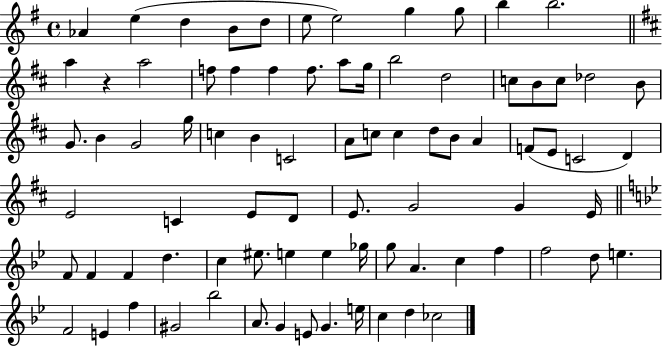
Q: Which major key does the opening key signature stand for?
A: G major